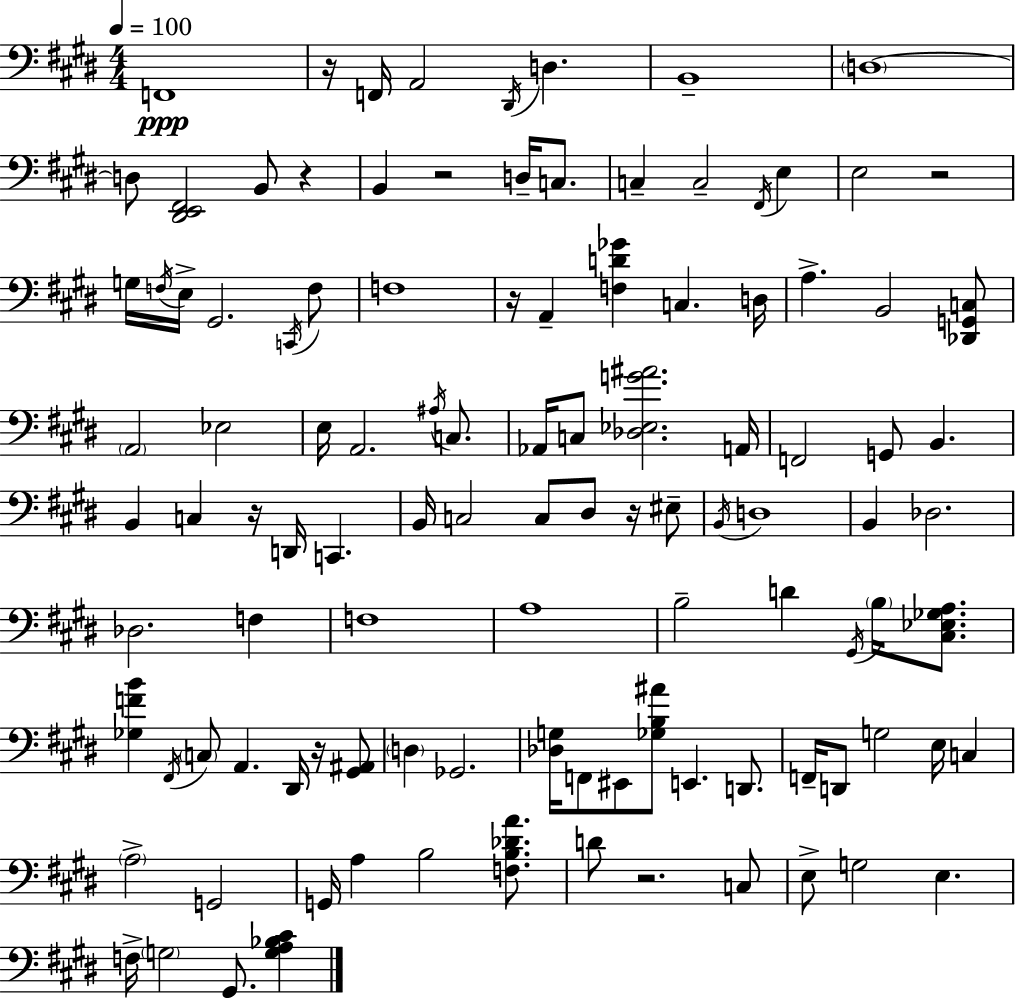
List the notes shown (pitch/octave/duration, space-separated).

F2/w R/s F2/s A2/h {D#2/s} D3/q. B2/w D3/w D3/e [D#2,E2,F#2]/h B2/e R/q B2/q R/h D3/s C3/e. C3/q C3/h {F#2/s} E3/q E3/h R/h G3/s {F3/s} E3/s G#2/h. {C2/s} F3/e F3/w R/s A2/q [F3,D4,Gb4]/q C3/q. D3/s A3/q. B2/h [Db2,G2,C3]/e A2/h Eb3/h E3/s A2/h. {A#3/s} C3/e. Ab2/s C3/e [Db3,Eb3,G4,A#4]/h. A2/s F2/h G2/e B2/q. B2/q C3/q R/s D2/s C2/q. B2/s C3/h C3/e D#3/e R/s E#3/e {B2/s} D3/w B2/q Db3/h. Db3/h. F3/q F3/w A3/w B3/h D4/q {G#2/s} B3/s [C#3,Eb3,Gb3,A3]/e. [Gb3,F4,B4]/q {F#2/s} C3/e A2/q. D#2/s R/s [G#2,A#2]/e D3/q Gb2/h. [Db3,G3]/s F2/e E#2/e [Gb3,B3,A#4]/e E2/q. D2/e. F2/s D2/e G3/h E3/s C3/q A3/h G2/h G2/s A3/q B3/h [F3,B3,Db4,A4]/e. D4/e R/h. C3/e E3/e G3/h E3/q. F3/s G3/h G#2/e. [G3,A3,Bb3,C#4]/q